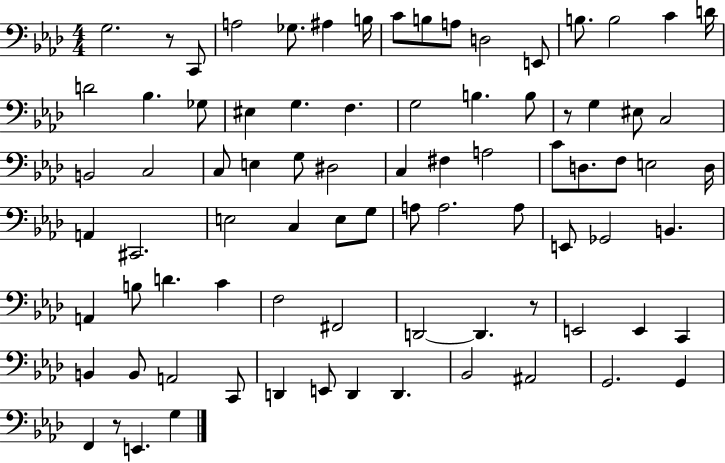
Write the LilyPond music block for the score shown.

{
  \clef bass
  \numericTimeSignature
  \time 4/4
  \key aes \major
  g2. r8 c,8 | a2 ges8. ais4 b16 | c'8 b8 a8 d2 e,8 | b8. b2 c'4 d'16 | \break d'2 bes4. ges8 | eis4 g4. f4. | g2 b4. b8 | r8 g4 eis8 c2 | \break b,2 c2 | c8 e4 g8 dis2 | c4 fis4 a2 | c'8 d8. f8 e2 d16 | \break a,4 cis,2. | e2 c4 e8 g8 | a8 a2. a8 | e,8 ges,2 b,4. | \break a,4 b8 d'4. c'4 | f2 fis,2 | d,2~ d,4. r8 | e,2 e,4 c,4 | \break b,4 b,8 a,2 c,8 | d,4 e,8 d,4 d,4. | bes,2 ais,2 | g,2. g,4 | \break f,4 r8 e,4. g4 | \bar "|."
}